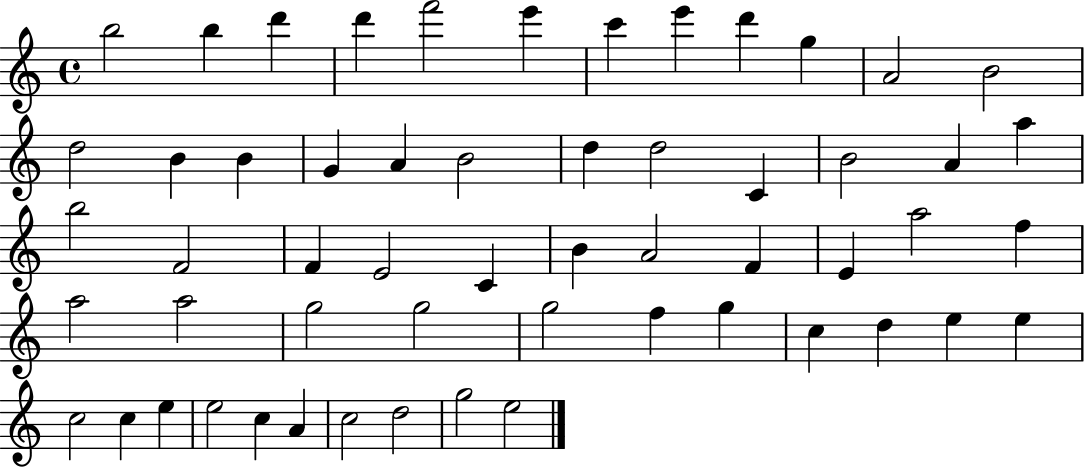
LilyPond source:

{
  \clef treble
  \time 4/4
  \defaultTimeSignature
  \key c \major
  b''2 b''4 d'''4 | d'''4 f'''2 e'''4 | c'''4 e'''4 d'''4 g''4 | a'2 b'2 | \break d''2 b'4 b'4 | g'4 a'4 b'2 | d''4 d''2 c'4 | b'2 a'4 a''4 | \break b''2 f'2 | f'4 e'2 c'4 | b'4 a'2 f'4 | e'4 a''2 f''4 | \break a''2 a''2 | g''2 g''2 | g''2 f''4 g''4 | c''4 d''4 e''4 e''4 | \break c''2 c''4 e''4 | e''2 c''4 a'4 | c''2 d''2 | g''2 e''2 | \break \bar "|."
}